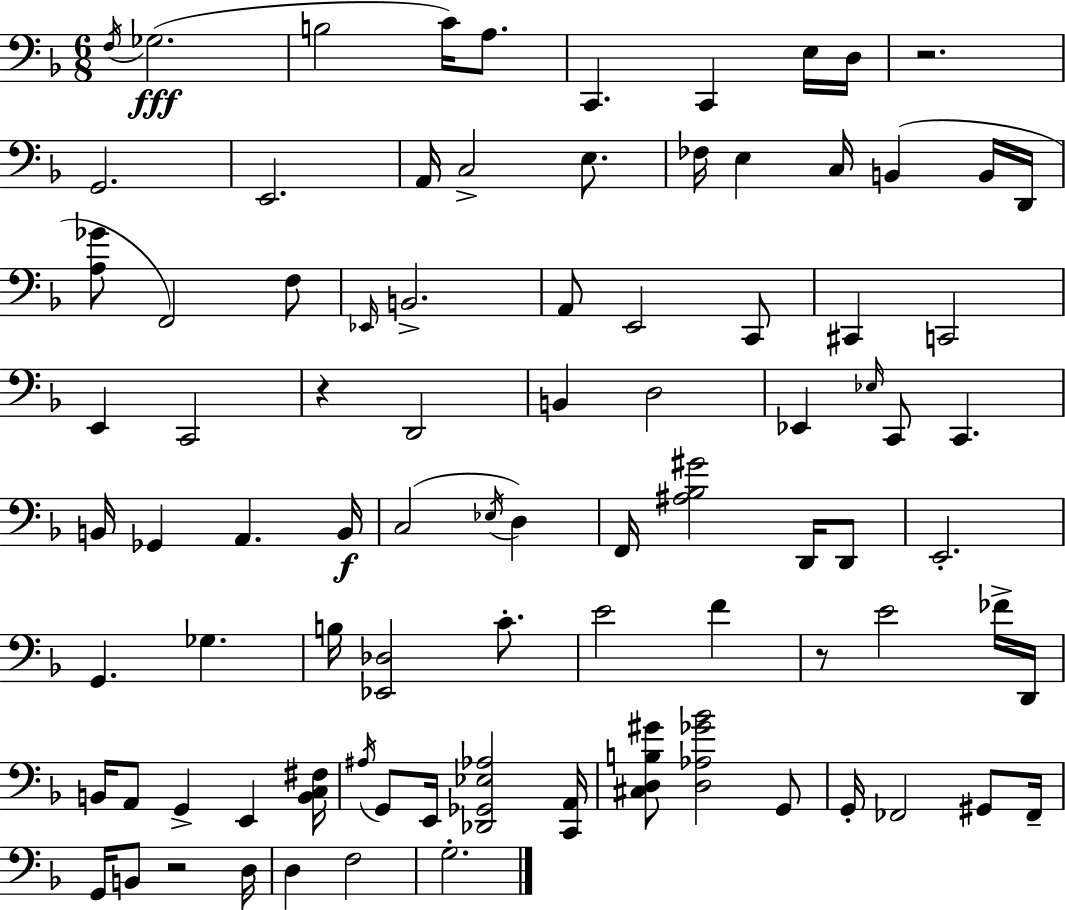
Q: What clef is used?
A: bass